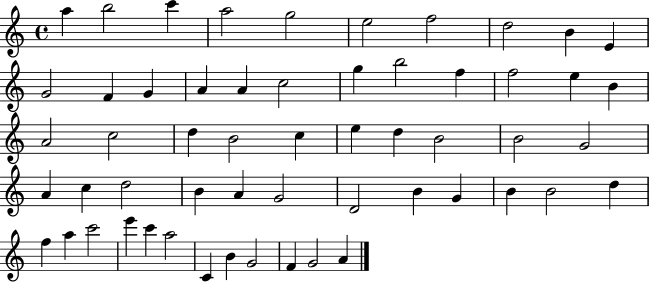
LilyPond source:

{
  \clef treble
  \time 4/4
  \defaultTimeSignature
  \key c \major
  a''4 b''2 c'''4 | a''2 g''2 | e''2 f''2 | d''2 b'4 e'4 | \break g'2 f'4 g'4 | a'4 a'4 c''2 | g''4 b''2 f''4 | f''2 e''4 b'4 | \break a'2 c''2 | d''4 b'2 c''4 | e''4 d''4 b'2 | b'2 g'2 | \break a'4 c''4 d''2 | b'4 a'4 g'2 | d'2 b'4 g'4 | b'4 b'2 d''4 | \break f''4 a''4 c'''2 | e'''4 c'''4 a''2 | c'4 b'4 g'2 | f'4 g'2 a'4 | \break \bar "|."
}